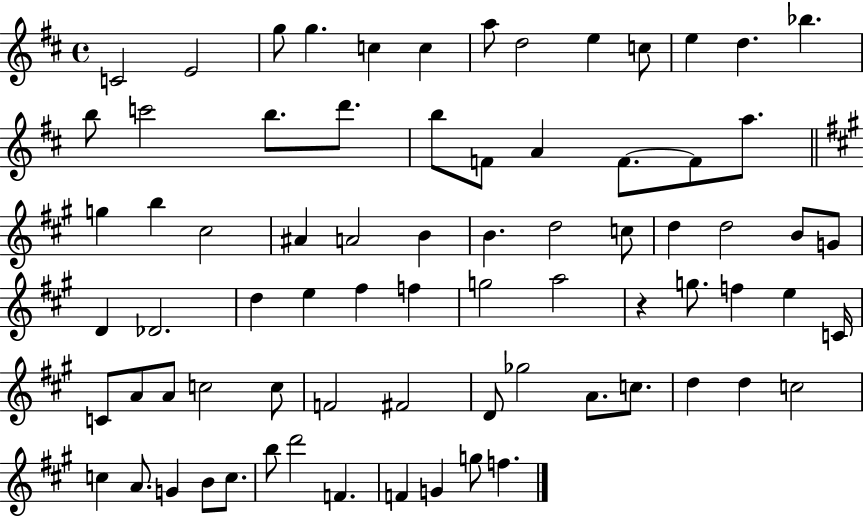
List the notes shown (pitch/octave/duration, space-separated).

C4/h E4/h G5/e G5/q. C5/q C5/q A5/e D5/h E5/q C5/e E5/q D5/q. Bb5/q. B5/e C6/h B5/e. D6/e. B5/e F4/e A4/q F4/e. F4/e A5/e. G5/q B5/q C#5/h A#4/q A4/h B4/q B4/q. D5/h C5/e D5/q D5/h B4/e G4/e D4/q Db4/h. D5/q E5/q F#5/q F5/q G5/h A5/h R/q G5/e. F5/q E5/q C4/s C4/e A4/e A4/e C5/h C5/e F4/h F#4/h D4/e Gb5/h A4/e. C5/e. D5/q D5/q C5/h C5/q A4/e. G4/q B4/e C5/e. B5/e D6/h F4/q. F4/q G4/q G5/e F5/q.